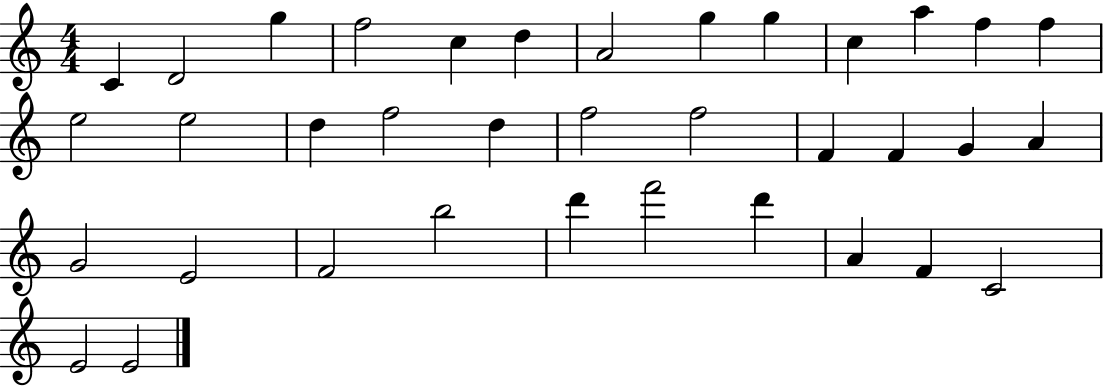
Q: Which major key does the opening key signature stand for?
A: C major